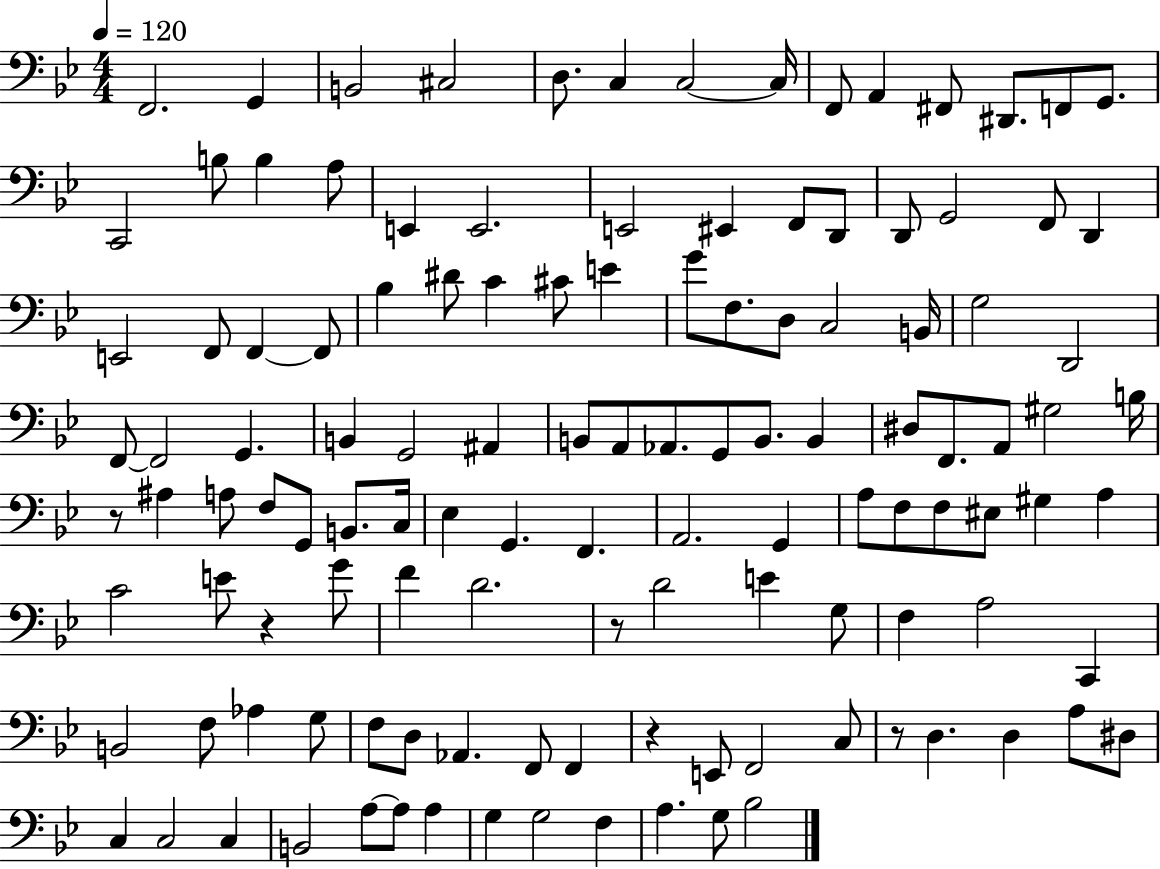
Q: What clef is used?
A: bass